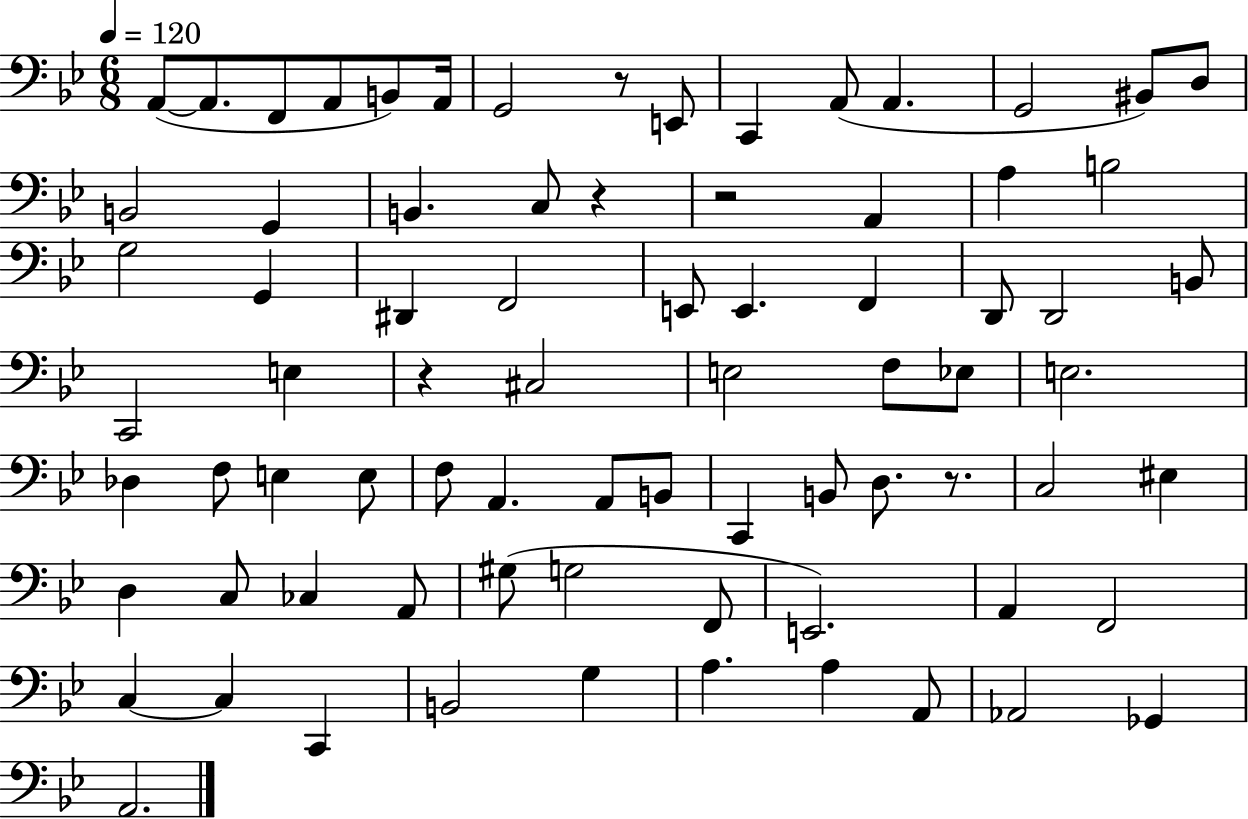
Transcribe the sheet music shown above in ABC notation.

X:1
T:
M:6/8
L:1/8
Q:1/4=120
K:Bb clef=bass
(A,,- A,,3/2 F,, A,, =B,,) A,,/2 | G,,4 z =E,, | C,,2 (A,, A,,3 | G,,4 ^B,,) D, |
=B,,4 G,,2 | =B,,3 C, z2 | z4 A,,2 | A,2 =B,4 |
G,4 G,,2 | ^D,,2 F,,4 | =E,, =E,,3 F,,2 | D,, D,,4 =B,, |
C,,4 =E,2 | z2 ^C,4 | =E,4 F, _E, | =E,6 |
_D,2 F, =E,2 =E, | F, A,,3 A,, =B,, | C,,2 =B,, D,3/2 z3/2 | C,4 ^E,2 |
D,2 C, _C,2 A,, | (^G, =G,4 F,, | =E,,6) | A,,2 F,,4 |
C,2- C,2 C,,2 | =B,,4 G,2 | A,3 A,2 A,, | _A,,4 _G,,2 |
A,,6 |]